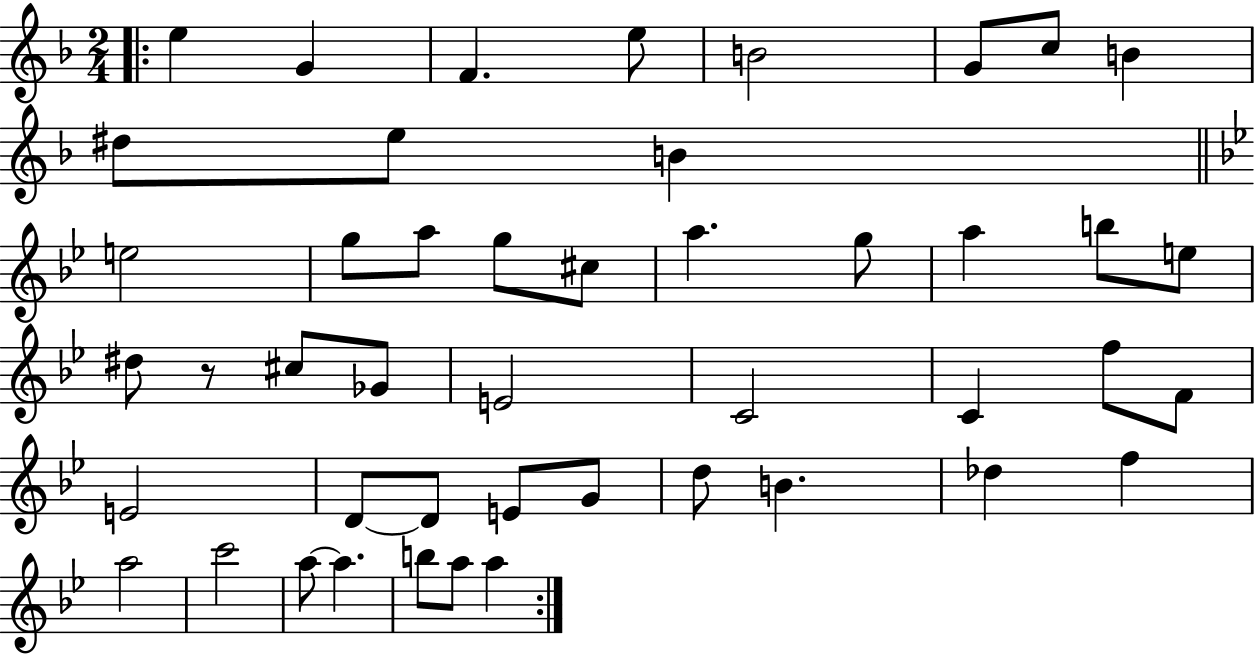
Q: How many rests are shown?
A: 1